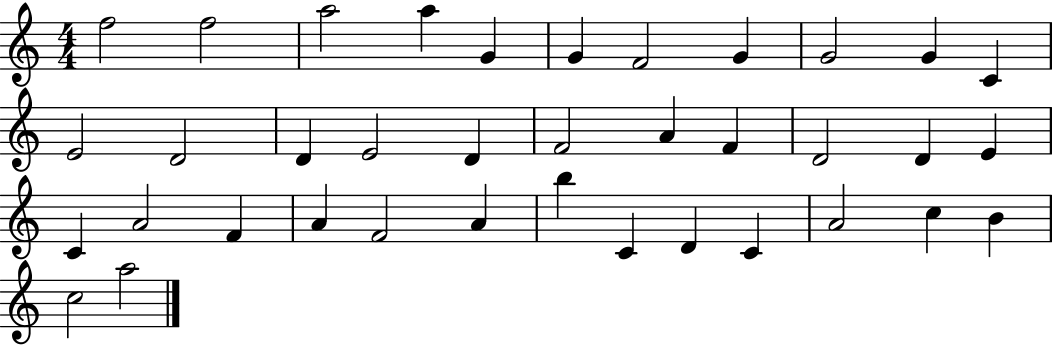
F5/h F5/h A5/h A5/q G4/q G4/q F4/h G4/q G4/h G4/q C4/q E4/h D4/h D4/q E4/h D4/q F4/h A4/q F4/q D4/h D4/q E4/q C4/q A4/h F4/q A4/q F4/h A4/q B5/q C4/q D4/q C4/q A4/h C5/q B4/q C5/h A5/h